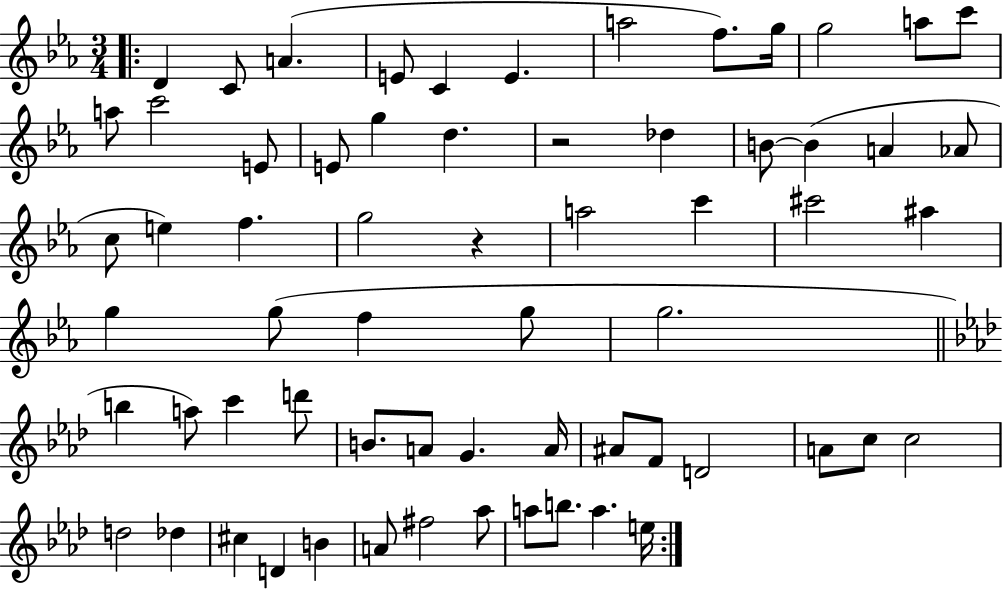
D4/q C4/e A4/q. E4/e C4/q E4/q. A5/h F5/e. G5/s G5/h A5/e C6/e A5/e C6/h E4/e E4/e G5/q D5/q. R/h Db5/q B4/e B4/q A4/q Ab4/e C5/e E5/q F5/q. G5/h R/q A5/h C6/q C#6/h A#5/q G5/q G5/e F5/q G5/e G5/h. B5/q A5/e C6/q D6/e B4/e. A4/e G4/q. A4/s A#4/e F4/e D4/h A4/e C5/e C5/h D5/h Db5/q C#5/q D4/q B4/q A4/e F#5/h Ab5/e A5/e B5/e. A5/q. E5/s